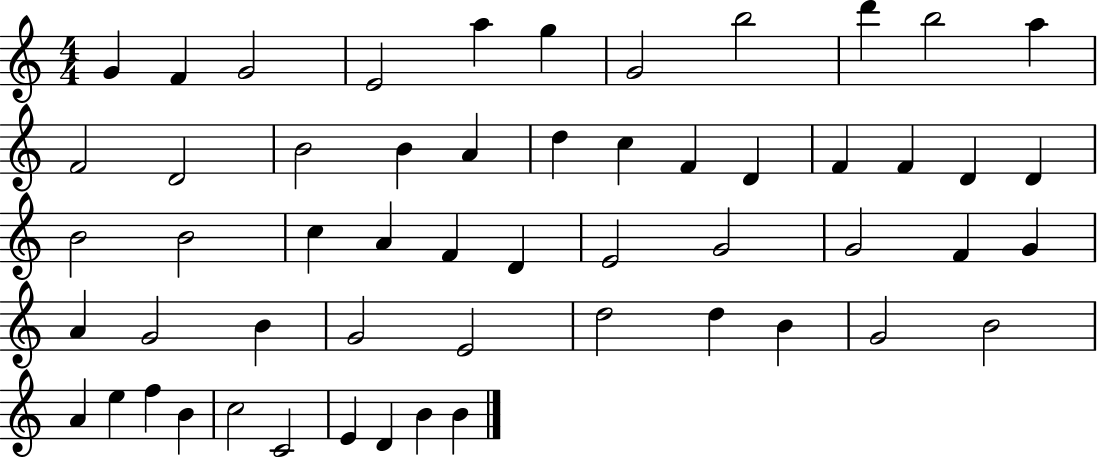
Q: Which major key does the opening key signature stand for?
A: C major